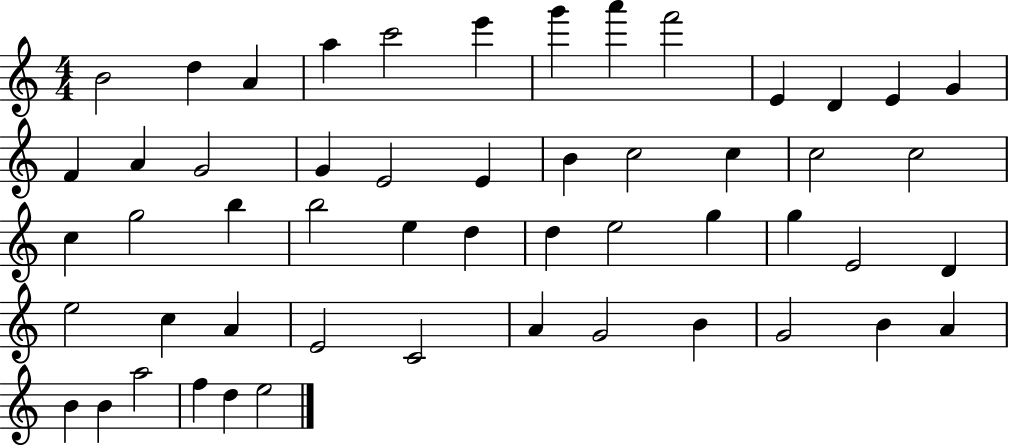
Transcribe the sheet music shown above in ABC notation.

X:1
T:
M:4/4
L:1/8
K:C
B4 d2 A2 | a2 c'4 e'2 | g'2 a'2 f'4 | E2 D2 E2 G2 |
F2 A2 G4 | G2 E4 E2 | B2 c4 c2 | c4 c4 |
c2 g4 b2 | b4 e2 d2 | d2 e4 g2 | g2 E4 D2 |
e4 c2 A2 | E4 C4 | A2 G4 B2 | G4 B2 A2 |
B2 B2 a4 | f2 d2 e4 |]